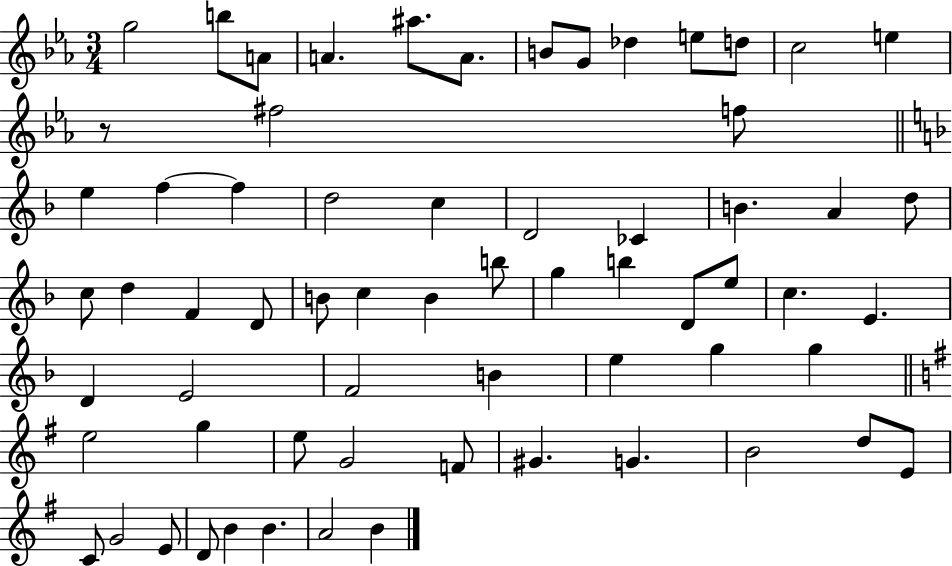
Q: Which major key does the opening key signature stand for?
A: Eb major